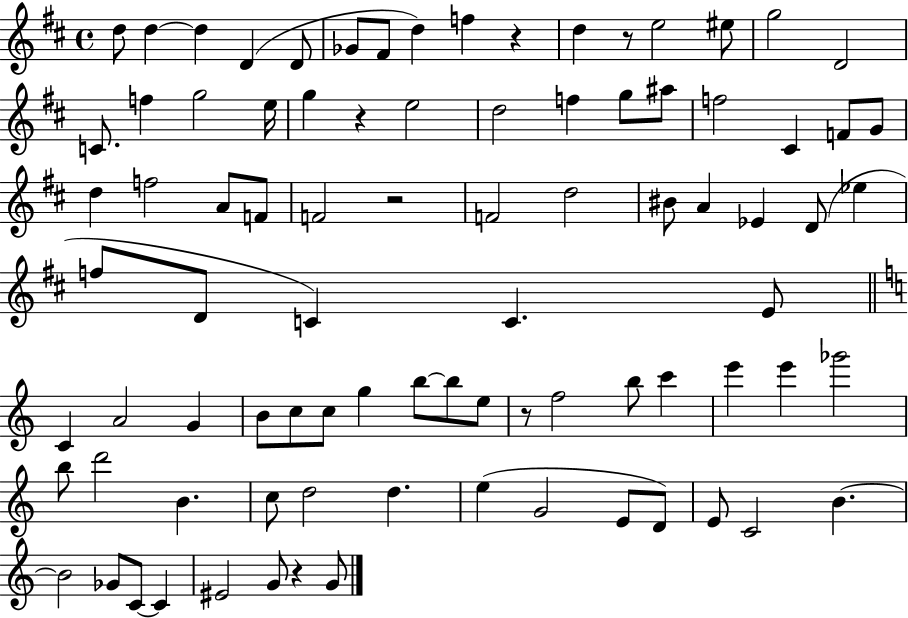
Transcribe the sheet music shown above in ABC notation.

X:1
T:
M:C
L:1/8
K:D
d d2- d2 (D2 D | _G F d2) =f2 z2 | d2 z e4 ^e | g4 D4 |
=C3/2 =f2 g4 e/2 | g2 z2 e4 | d4 =f2 g ^a | =f4 C2 =F G |
d2 =f4 A =F | =F4 z4 | =F4 d4 | ^B A2 _E2 (D _e2 |
=f D =C2) =C3 E ||
K:C
C2 A4 G2 | B c c g2 b- b e | z f4 b c'2 | e'2 e'2 _g'4 |
b d'4 B3 | c d4 d3 | (e2 G4 E D) | E C4 B3- |
B4 _G C- C2 | ^E4 G z2 G |]